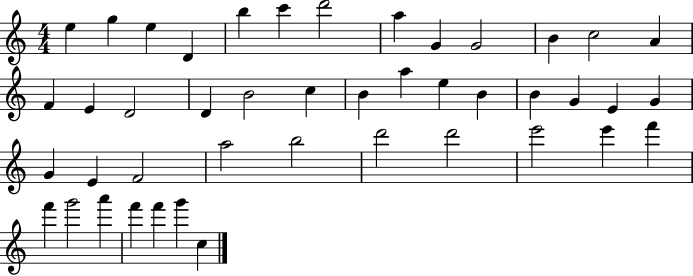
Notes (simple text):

E5/q G5/q E5/q D4/q B5/q C6/q D6/h A5/q G4/q G4/h B4/q C5/h A4/q F4/q E4/q D4/h D4/q B4/h C5/q B4/q A5/q E5/q B4/q B4/q G4/q E4/q G4/q G4/q E4/q F4/h A5/h B5/h D6/h D6/h E6/h E6/q F6/q F6/q G6/h A6/q F6/q F6/q G6/q C5/q